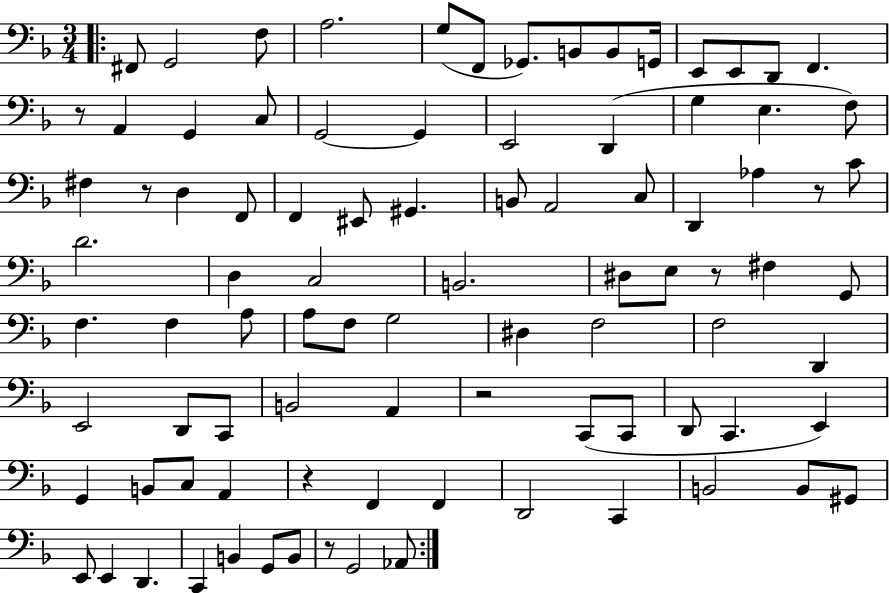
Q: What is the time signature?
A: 3/4